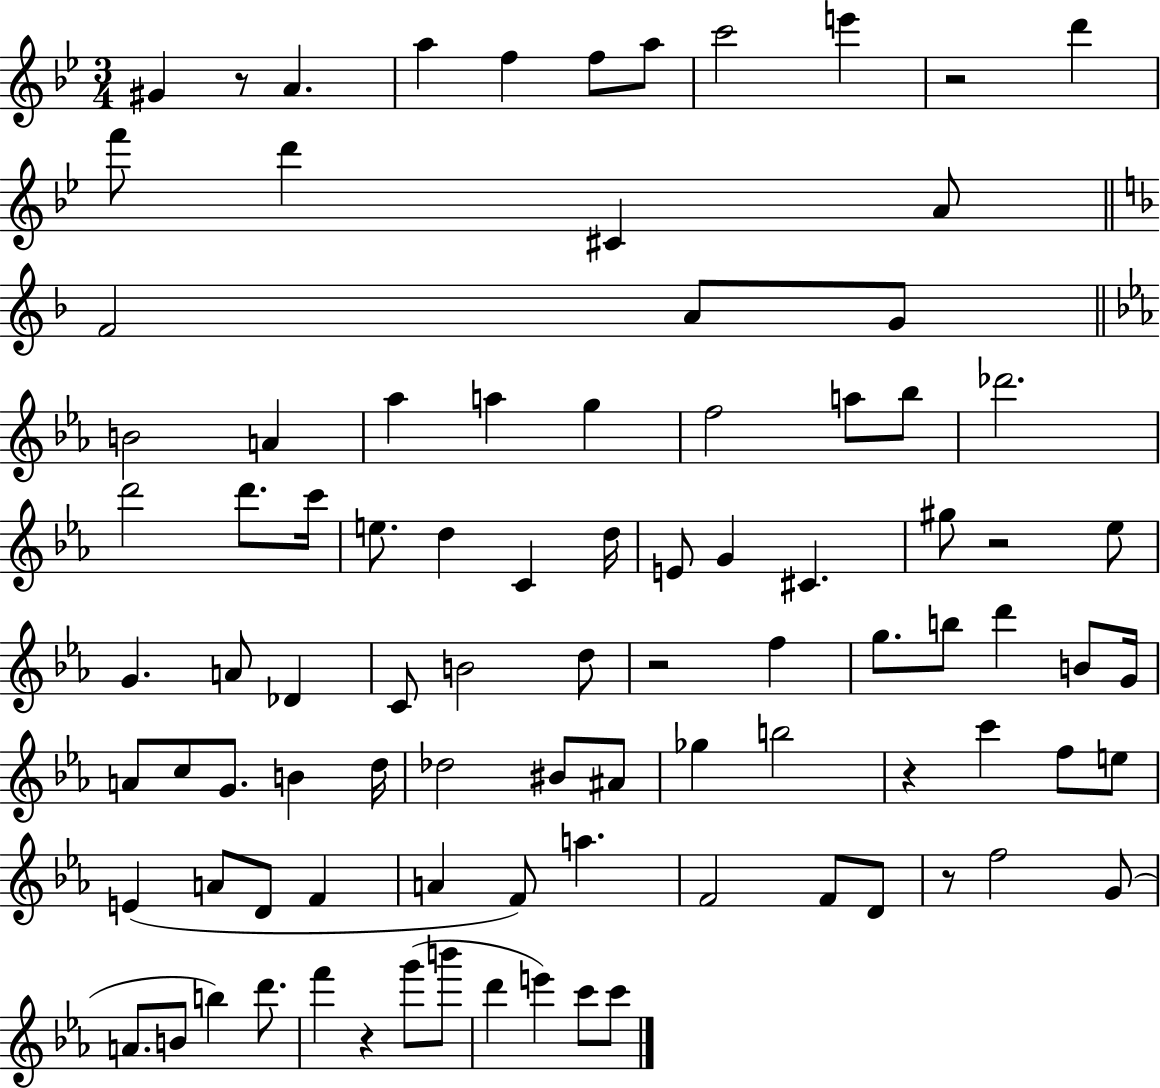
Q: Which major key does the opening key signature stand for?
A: Bb major